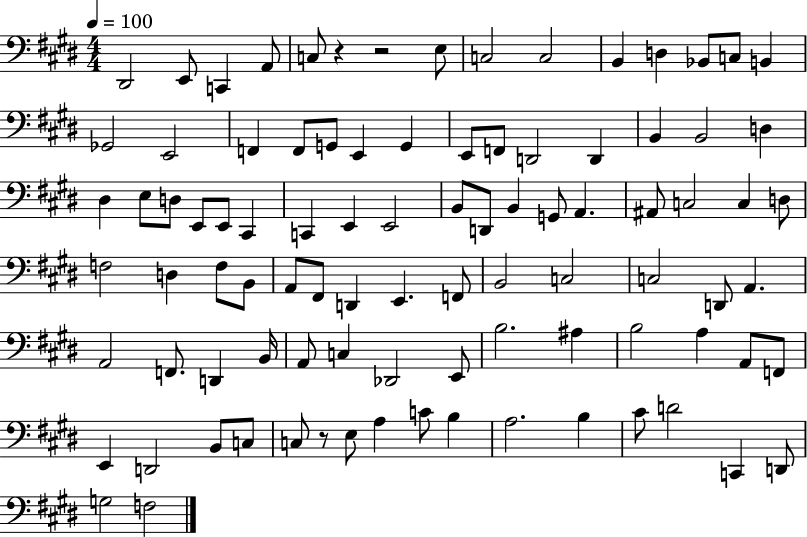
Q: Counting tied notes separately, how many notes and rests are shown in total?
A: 93